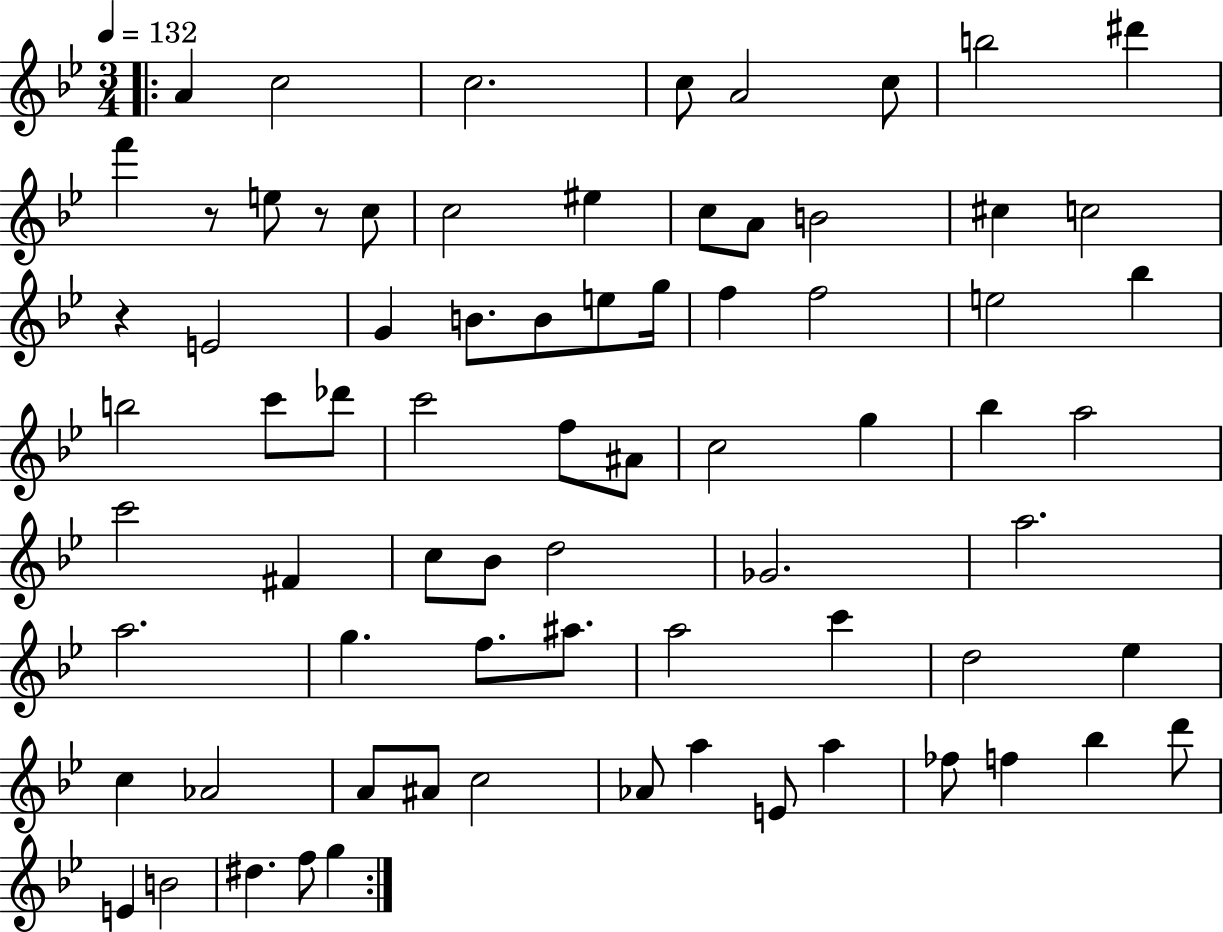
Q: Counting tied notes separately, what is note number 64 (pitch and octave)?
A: F5